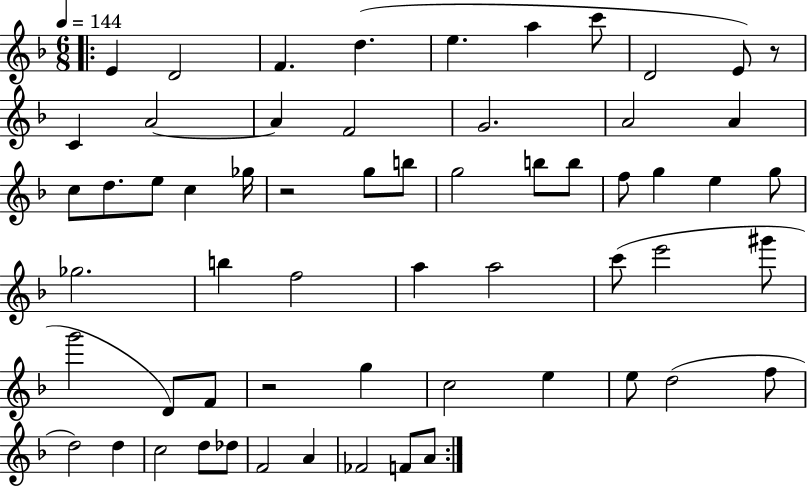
E4/q D4/h F4/q. D5/q. E5/q. A5/q C6/e D4/h E4/e R/e C4/q A4/h A4/q F4/h G4/h. A4/h A4/q C5/e D5/e. E5/e C5/q Gb5/s R/h G5/e B5/e G5/h B5/e B5/e F5/e G5/q E5/q G5/e Gb5/h. B5/q F5/h A5/q A5/h C6/e E6/h G#6/e G6/h D4/e F4/e R/h G5/q C5/h E5/q E5/e D5/h F5/e D5/h D5/q C5/h D5/e Db5/e F4/h A4/q Fb4/h F4/e A4/e